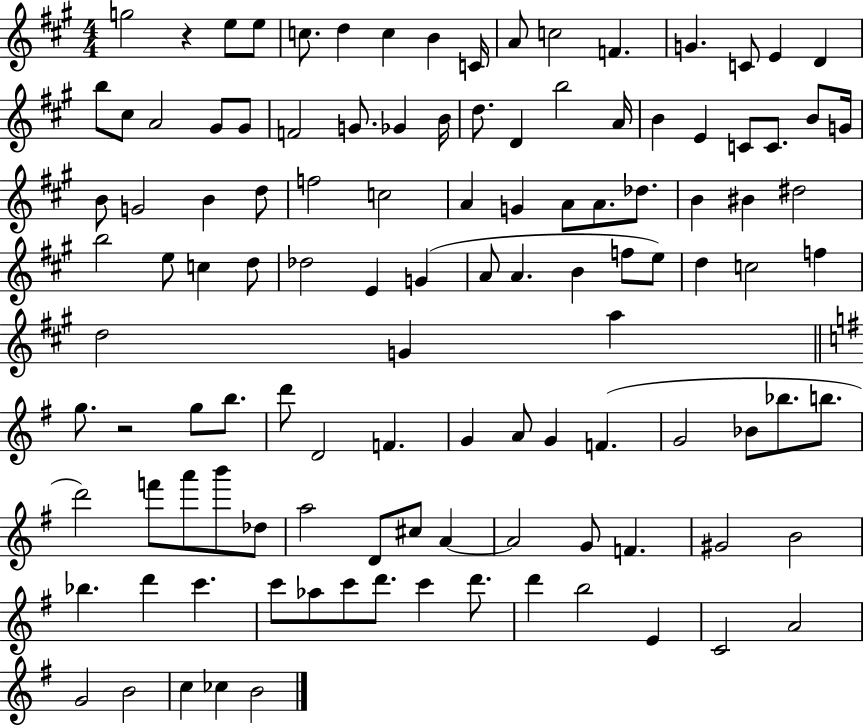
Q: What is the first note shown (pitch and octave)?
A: G5